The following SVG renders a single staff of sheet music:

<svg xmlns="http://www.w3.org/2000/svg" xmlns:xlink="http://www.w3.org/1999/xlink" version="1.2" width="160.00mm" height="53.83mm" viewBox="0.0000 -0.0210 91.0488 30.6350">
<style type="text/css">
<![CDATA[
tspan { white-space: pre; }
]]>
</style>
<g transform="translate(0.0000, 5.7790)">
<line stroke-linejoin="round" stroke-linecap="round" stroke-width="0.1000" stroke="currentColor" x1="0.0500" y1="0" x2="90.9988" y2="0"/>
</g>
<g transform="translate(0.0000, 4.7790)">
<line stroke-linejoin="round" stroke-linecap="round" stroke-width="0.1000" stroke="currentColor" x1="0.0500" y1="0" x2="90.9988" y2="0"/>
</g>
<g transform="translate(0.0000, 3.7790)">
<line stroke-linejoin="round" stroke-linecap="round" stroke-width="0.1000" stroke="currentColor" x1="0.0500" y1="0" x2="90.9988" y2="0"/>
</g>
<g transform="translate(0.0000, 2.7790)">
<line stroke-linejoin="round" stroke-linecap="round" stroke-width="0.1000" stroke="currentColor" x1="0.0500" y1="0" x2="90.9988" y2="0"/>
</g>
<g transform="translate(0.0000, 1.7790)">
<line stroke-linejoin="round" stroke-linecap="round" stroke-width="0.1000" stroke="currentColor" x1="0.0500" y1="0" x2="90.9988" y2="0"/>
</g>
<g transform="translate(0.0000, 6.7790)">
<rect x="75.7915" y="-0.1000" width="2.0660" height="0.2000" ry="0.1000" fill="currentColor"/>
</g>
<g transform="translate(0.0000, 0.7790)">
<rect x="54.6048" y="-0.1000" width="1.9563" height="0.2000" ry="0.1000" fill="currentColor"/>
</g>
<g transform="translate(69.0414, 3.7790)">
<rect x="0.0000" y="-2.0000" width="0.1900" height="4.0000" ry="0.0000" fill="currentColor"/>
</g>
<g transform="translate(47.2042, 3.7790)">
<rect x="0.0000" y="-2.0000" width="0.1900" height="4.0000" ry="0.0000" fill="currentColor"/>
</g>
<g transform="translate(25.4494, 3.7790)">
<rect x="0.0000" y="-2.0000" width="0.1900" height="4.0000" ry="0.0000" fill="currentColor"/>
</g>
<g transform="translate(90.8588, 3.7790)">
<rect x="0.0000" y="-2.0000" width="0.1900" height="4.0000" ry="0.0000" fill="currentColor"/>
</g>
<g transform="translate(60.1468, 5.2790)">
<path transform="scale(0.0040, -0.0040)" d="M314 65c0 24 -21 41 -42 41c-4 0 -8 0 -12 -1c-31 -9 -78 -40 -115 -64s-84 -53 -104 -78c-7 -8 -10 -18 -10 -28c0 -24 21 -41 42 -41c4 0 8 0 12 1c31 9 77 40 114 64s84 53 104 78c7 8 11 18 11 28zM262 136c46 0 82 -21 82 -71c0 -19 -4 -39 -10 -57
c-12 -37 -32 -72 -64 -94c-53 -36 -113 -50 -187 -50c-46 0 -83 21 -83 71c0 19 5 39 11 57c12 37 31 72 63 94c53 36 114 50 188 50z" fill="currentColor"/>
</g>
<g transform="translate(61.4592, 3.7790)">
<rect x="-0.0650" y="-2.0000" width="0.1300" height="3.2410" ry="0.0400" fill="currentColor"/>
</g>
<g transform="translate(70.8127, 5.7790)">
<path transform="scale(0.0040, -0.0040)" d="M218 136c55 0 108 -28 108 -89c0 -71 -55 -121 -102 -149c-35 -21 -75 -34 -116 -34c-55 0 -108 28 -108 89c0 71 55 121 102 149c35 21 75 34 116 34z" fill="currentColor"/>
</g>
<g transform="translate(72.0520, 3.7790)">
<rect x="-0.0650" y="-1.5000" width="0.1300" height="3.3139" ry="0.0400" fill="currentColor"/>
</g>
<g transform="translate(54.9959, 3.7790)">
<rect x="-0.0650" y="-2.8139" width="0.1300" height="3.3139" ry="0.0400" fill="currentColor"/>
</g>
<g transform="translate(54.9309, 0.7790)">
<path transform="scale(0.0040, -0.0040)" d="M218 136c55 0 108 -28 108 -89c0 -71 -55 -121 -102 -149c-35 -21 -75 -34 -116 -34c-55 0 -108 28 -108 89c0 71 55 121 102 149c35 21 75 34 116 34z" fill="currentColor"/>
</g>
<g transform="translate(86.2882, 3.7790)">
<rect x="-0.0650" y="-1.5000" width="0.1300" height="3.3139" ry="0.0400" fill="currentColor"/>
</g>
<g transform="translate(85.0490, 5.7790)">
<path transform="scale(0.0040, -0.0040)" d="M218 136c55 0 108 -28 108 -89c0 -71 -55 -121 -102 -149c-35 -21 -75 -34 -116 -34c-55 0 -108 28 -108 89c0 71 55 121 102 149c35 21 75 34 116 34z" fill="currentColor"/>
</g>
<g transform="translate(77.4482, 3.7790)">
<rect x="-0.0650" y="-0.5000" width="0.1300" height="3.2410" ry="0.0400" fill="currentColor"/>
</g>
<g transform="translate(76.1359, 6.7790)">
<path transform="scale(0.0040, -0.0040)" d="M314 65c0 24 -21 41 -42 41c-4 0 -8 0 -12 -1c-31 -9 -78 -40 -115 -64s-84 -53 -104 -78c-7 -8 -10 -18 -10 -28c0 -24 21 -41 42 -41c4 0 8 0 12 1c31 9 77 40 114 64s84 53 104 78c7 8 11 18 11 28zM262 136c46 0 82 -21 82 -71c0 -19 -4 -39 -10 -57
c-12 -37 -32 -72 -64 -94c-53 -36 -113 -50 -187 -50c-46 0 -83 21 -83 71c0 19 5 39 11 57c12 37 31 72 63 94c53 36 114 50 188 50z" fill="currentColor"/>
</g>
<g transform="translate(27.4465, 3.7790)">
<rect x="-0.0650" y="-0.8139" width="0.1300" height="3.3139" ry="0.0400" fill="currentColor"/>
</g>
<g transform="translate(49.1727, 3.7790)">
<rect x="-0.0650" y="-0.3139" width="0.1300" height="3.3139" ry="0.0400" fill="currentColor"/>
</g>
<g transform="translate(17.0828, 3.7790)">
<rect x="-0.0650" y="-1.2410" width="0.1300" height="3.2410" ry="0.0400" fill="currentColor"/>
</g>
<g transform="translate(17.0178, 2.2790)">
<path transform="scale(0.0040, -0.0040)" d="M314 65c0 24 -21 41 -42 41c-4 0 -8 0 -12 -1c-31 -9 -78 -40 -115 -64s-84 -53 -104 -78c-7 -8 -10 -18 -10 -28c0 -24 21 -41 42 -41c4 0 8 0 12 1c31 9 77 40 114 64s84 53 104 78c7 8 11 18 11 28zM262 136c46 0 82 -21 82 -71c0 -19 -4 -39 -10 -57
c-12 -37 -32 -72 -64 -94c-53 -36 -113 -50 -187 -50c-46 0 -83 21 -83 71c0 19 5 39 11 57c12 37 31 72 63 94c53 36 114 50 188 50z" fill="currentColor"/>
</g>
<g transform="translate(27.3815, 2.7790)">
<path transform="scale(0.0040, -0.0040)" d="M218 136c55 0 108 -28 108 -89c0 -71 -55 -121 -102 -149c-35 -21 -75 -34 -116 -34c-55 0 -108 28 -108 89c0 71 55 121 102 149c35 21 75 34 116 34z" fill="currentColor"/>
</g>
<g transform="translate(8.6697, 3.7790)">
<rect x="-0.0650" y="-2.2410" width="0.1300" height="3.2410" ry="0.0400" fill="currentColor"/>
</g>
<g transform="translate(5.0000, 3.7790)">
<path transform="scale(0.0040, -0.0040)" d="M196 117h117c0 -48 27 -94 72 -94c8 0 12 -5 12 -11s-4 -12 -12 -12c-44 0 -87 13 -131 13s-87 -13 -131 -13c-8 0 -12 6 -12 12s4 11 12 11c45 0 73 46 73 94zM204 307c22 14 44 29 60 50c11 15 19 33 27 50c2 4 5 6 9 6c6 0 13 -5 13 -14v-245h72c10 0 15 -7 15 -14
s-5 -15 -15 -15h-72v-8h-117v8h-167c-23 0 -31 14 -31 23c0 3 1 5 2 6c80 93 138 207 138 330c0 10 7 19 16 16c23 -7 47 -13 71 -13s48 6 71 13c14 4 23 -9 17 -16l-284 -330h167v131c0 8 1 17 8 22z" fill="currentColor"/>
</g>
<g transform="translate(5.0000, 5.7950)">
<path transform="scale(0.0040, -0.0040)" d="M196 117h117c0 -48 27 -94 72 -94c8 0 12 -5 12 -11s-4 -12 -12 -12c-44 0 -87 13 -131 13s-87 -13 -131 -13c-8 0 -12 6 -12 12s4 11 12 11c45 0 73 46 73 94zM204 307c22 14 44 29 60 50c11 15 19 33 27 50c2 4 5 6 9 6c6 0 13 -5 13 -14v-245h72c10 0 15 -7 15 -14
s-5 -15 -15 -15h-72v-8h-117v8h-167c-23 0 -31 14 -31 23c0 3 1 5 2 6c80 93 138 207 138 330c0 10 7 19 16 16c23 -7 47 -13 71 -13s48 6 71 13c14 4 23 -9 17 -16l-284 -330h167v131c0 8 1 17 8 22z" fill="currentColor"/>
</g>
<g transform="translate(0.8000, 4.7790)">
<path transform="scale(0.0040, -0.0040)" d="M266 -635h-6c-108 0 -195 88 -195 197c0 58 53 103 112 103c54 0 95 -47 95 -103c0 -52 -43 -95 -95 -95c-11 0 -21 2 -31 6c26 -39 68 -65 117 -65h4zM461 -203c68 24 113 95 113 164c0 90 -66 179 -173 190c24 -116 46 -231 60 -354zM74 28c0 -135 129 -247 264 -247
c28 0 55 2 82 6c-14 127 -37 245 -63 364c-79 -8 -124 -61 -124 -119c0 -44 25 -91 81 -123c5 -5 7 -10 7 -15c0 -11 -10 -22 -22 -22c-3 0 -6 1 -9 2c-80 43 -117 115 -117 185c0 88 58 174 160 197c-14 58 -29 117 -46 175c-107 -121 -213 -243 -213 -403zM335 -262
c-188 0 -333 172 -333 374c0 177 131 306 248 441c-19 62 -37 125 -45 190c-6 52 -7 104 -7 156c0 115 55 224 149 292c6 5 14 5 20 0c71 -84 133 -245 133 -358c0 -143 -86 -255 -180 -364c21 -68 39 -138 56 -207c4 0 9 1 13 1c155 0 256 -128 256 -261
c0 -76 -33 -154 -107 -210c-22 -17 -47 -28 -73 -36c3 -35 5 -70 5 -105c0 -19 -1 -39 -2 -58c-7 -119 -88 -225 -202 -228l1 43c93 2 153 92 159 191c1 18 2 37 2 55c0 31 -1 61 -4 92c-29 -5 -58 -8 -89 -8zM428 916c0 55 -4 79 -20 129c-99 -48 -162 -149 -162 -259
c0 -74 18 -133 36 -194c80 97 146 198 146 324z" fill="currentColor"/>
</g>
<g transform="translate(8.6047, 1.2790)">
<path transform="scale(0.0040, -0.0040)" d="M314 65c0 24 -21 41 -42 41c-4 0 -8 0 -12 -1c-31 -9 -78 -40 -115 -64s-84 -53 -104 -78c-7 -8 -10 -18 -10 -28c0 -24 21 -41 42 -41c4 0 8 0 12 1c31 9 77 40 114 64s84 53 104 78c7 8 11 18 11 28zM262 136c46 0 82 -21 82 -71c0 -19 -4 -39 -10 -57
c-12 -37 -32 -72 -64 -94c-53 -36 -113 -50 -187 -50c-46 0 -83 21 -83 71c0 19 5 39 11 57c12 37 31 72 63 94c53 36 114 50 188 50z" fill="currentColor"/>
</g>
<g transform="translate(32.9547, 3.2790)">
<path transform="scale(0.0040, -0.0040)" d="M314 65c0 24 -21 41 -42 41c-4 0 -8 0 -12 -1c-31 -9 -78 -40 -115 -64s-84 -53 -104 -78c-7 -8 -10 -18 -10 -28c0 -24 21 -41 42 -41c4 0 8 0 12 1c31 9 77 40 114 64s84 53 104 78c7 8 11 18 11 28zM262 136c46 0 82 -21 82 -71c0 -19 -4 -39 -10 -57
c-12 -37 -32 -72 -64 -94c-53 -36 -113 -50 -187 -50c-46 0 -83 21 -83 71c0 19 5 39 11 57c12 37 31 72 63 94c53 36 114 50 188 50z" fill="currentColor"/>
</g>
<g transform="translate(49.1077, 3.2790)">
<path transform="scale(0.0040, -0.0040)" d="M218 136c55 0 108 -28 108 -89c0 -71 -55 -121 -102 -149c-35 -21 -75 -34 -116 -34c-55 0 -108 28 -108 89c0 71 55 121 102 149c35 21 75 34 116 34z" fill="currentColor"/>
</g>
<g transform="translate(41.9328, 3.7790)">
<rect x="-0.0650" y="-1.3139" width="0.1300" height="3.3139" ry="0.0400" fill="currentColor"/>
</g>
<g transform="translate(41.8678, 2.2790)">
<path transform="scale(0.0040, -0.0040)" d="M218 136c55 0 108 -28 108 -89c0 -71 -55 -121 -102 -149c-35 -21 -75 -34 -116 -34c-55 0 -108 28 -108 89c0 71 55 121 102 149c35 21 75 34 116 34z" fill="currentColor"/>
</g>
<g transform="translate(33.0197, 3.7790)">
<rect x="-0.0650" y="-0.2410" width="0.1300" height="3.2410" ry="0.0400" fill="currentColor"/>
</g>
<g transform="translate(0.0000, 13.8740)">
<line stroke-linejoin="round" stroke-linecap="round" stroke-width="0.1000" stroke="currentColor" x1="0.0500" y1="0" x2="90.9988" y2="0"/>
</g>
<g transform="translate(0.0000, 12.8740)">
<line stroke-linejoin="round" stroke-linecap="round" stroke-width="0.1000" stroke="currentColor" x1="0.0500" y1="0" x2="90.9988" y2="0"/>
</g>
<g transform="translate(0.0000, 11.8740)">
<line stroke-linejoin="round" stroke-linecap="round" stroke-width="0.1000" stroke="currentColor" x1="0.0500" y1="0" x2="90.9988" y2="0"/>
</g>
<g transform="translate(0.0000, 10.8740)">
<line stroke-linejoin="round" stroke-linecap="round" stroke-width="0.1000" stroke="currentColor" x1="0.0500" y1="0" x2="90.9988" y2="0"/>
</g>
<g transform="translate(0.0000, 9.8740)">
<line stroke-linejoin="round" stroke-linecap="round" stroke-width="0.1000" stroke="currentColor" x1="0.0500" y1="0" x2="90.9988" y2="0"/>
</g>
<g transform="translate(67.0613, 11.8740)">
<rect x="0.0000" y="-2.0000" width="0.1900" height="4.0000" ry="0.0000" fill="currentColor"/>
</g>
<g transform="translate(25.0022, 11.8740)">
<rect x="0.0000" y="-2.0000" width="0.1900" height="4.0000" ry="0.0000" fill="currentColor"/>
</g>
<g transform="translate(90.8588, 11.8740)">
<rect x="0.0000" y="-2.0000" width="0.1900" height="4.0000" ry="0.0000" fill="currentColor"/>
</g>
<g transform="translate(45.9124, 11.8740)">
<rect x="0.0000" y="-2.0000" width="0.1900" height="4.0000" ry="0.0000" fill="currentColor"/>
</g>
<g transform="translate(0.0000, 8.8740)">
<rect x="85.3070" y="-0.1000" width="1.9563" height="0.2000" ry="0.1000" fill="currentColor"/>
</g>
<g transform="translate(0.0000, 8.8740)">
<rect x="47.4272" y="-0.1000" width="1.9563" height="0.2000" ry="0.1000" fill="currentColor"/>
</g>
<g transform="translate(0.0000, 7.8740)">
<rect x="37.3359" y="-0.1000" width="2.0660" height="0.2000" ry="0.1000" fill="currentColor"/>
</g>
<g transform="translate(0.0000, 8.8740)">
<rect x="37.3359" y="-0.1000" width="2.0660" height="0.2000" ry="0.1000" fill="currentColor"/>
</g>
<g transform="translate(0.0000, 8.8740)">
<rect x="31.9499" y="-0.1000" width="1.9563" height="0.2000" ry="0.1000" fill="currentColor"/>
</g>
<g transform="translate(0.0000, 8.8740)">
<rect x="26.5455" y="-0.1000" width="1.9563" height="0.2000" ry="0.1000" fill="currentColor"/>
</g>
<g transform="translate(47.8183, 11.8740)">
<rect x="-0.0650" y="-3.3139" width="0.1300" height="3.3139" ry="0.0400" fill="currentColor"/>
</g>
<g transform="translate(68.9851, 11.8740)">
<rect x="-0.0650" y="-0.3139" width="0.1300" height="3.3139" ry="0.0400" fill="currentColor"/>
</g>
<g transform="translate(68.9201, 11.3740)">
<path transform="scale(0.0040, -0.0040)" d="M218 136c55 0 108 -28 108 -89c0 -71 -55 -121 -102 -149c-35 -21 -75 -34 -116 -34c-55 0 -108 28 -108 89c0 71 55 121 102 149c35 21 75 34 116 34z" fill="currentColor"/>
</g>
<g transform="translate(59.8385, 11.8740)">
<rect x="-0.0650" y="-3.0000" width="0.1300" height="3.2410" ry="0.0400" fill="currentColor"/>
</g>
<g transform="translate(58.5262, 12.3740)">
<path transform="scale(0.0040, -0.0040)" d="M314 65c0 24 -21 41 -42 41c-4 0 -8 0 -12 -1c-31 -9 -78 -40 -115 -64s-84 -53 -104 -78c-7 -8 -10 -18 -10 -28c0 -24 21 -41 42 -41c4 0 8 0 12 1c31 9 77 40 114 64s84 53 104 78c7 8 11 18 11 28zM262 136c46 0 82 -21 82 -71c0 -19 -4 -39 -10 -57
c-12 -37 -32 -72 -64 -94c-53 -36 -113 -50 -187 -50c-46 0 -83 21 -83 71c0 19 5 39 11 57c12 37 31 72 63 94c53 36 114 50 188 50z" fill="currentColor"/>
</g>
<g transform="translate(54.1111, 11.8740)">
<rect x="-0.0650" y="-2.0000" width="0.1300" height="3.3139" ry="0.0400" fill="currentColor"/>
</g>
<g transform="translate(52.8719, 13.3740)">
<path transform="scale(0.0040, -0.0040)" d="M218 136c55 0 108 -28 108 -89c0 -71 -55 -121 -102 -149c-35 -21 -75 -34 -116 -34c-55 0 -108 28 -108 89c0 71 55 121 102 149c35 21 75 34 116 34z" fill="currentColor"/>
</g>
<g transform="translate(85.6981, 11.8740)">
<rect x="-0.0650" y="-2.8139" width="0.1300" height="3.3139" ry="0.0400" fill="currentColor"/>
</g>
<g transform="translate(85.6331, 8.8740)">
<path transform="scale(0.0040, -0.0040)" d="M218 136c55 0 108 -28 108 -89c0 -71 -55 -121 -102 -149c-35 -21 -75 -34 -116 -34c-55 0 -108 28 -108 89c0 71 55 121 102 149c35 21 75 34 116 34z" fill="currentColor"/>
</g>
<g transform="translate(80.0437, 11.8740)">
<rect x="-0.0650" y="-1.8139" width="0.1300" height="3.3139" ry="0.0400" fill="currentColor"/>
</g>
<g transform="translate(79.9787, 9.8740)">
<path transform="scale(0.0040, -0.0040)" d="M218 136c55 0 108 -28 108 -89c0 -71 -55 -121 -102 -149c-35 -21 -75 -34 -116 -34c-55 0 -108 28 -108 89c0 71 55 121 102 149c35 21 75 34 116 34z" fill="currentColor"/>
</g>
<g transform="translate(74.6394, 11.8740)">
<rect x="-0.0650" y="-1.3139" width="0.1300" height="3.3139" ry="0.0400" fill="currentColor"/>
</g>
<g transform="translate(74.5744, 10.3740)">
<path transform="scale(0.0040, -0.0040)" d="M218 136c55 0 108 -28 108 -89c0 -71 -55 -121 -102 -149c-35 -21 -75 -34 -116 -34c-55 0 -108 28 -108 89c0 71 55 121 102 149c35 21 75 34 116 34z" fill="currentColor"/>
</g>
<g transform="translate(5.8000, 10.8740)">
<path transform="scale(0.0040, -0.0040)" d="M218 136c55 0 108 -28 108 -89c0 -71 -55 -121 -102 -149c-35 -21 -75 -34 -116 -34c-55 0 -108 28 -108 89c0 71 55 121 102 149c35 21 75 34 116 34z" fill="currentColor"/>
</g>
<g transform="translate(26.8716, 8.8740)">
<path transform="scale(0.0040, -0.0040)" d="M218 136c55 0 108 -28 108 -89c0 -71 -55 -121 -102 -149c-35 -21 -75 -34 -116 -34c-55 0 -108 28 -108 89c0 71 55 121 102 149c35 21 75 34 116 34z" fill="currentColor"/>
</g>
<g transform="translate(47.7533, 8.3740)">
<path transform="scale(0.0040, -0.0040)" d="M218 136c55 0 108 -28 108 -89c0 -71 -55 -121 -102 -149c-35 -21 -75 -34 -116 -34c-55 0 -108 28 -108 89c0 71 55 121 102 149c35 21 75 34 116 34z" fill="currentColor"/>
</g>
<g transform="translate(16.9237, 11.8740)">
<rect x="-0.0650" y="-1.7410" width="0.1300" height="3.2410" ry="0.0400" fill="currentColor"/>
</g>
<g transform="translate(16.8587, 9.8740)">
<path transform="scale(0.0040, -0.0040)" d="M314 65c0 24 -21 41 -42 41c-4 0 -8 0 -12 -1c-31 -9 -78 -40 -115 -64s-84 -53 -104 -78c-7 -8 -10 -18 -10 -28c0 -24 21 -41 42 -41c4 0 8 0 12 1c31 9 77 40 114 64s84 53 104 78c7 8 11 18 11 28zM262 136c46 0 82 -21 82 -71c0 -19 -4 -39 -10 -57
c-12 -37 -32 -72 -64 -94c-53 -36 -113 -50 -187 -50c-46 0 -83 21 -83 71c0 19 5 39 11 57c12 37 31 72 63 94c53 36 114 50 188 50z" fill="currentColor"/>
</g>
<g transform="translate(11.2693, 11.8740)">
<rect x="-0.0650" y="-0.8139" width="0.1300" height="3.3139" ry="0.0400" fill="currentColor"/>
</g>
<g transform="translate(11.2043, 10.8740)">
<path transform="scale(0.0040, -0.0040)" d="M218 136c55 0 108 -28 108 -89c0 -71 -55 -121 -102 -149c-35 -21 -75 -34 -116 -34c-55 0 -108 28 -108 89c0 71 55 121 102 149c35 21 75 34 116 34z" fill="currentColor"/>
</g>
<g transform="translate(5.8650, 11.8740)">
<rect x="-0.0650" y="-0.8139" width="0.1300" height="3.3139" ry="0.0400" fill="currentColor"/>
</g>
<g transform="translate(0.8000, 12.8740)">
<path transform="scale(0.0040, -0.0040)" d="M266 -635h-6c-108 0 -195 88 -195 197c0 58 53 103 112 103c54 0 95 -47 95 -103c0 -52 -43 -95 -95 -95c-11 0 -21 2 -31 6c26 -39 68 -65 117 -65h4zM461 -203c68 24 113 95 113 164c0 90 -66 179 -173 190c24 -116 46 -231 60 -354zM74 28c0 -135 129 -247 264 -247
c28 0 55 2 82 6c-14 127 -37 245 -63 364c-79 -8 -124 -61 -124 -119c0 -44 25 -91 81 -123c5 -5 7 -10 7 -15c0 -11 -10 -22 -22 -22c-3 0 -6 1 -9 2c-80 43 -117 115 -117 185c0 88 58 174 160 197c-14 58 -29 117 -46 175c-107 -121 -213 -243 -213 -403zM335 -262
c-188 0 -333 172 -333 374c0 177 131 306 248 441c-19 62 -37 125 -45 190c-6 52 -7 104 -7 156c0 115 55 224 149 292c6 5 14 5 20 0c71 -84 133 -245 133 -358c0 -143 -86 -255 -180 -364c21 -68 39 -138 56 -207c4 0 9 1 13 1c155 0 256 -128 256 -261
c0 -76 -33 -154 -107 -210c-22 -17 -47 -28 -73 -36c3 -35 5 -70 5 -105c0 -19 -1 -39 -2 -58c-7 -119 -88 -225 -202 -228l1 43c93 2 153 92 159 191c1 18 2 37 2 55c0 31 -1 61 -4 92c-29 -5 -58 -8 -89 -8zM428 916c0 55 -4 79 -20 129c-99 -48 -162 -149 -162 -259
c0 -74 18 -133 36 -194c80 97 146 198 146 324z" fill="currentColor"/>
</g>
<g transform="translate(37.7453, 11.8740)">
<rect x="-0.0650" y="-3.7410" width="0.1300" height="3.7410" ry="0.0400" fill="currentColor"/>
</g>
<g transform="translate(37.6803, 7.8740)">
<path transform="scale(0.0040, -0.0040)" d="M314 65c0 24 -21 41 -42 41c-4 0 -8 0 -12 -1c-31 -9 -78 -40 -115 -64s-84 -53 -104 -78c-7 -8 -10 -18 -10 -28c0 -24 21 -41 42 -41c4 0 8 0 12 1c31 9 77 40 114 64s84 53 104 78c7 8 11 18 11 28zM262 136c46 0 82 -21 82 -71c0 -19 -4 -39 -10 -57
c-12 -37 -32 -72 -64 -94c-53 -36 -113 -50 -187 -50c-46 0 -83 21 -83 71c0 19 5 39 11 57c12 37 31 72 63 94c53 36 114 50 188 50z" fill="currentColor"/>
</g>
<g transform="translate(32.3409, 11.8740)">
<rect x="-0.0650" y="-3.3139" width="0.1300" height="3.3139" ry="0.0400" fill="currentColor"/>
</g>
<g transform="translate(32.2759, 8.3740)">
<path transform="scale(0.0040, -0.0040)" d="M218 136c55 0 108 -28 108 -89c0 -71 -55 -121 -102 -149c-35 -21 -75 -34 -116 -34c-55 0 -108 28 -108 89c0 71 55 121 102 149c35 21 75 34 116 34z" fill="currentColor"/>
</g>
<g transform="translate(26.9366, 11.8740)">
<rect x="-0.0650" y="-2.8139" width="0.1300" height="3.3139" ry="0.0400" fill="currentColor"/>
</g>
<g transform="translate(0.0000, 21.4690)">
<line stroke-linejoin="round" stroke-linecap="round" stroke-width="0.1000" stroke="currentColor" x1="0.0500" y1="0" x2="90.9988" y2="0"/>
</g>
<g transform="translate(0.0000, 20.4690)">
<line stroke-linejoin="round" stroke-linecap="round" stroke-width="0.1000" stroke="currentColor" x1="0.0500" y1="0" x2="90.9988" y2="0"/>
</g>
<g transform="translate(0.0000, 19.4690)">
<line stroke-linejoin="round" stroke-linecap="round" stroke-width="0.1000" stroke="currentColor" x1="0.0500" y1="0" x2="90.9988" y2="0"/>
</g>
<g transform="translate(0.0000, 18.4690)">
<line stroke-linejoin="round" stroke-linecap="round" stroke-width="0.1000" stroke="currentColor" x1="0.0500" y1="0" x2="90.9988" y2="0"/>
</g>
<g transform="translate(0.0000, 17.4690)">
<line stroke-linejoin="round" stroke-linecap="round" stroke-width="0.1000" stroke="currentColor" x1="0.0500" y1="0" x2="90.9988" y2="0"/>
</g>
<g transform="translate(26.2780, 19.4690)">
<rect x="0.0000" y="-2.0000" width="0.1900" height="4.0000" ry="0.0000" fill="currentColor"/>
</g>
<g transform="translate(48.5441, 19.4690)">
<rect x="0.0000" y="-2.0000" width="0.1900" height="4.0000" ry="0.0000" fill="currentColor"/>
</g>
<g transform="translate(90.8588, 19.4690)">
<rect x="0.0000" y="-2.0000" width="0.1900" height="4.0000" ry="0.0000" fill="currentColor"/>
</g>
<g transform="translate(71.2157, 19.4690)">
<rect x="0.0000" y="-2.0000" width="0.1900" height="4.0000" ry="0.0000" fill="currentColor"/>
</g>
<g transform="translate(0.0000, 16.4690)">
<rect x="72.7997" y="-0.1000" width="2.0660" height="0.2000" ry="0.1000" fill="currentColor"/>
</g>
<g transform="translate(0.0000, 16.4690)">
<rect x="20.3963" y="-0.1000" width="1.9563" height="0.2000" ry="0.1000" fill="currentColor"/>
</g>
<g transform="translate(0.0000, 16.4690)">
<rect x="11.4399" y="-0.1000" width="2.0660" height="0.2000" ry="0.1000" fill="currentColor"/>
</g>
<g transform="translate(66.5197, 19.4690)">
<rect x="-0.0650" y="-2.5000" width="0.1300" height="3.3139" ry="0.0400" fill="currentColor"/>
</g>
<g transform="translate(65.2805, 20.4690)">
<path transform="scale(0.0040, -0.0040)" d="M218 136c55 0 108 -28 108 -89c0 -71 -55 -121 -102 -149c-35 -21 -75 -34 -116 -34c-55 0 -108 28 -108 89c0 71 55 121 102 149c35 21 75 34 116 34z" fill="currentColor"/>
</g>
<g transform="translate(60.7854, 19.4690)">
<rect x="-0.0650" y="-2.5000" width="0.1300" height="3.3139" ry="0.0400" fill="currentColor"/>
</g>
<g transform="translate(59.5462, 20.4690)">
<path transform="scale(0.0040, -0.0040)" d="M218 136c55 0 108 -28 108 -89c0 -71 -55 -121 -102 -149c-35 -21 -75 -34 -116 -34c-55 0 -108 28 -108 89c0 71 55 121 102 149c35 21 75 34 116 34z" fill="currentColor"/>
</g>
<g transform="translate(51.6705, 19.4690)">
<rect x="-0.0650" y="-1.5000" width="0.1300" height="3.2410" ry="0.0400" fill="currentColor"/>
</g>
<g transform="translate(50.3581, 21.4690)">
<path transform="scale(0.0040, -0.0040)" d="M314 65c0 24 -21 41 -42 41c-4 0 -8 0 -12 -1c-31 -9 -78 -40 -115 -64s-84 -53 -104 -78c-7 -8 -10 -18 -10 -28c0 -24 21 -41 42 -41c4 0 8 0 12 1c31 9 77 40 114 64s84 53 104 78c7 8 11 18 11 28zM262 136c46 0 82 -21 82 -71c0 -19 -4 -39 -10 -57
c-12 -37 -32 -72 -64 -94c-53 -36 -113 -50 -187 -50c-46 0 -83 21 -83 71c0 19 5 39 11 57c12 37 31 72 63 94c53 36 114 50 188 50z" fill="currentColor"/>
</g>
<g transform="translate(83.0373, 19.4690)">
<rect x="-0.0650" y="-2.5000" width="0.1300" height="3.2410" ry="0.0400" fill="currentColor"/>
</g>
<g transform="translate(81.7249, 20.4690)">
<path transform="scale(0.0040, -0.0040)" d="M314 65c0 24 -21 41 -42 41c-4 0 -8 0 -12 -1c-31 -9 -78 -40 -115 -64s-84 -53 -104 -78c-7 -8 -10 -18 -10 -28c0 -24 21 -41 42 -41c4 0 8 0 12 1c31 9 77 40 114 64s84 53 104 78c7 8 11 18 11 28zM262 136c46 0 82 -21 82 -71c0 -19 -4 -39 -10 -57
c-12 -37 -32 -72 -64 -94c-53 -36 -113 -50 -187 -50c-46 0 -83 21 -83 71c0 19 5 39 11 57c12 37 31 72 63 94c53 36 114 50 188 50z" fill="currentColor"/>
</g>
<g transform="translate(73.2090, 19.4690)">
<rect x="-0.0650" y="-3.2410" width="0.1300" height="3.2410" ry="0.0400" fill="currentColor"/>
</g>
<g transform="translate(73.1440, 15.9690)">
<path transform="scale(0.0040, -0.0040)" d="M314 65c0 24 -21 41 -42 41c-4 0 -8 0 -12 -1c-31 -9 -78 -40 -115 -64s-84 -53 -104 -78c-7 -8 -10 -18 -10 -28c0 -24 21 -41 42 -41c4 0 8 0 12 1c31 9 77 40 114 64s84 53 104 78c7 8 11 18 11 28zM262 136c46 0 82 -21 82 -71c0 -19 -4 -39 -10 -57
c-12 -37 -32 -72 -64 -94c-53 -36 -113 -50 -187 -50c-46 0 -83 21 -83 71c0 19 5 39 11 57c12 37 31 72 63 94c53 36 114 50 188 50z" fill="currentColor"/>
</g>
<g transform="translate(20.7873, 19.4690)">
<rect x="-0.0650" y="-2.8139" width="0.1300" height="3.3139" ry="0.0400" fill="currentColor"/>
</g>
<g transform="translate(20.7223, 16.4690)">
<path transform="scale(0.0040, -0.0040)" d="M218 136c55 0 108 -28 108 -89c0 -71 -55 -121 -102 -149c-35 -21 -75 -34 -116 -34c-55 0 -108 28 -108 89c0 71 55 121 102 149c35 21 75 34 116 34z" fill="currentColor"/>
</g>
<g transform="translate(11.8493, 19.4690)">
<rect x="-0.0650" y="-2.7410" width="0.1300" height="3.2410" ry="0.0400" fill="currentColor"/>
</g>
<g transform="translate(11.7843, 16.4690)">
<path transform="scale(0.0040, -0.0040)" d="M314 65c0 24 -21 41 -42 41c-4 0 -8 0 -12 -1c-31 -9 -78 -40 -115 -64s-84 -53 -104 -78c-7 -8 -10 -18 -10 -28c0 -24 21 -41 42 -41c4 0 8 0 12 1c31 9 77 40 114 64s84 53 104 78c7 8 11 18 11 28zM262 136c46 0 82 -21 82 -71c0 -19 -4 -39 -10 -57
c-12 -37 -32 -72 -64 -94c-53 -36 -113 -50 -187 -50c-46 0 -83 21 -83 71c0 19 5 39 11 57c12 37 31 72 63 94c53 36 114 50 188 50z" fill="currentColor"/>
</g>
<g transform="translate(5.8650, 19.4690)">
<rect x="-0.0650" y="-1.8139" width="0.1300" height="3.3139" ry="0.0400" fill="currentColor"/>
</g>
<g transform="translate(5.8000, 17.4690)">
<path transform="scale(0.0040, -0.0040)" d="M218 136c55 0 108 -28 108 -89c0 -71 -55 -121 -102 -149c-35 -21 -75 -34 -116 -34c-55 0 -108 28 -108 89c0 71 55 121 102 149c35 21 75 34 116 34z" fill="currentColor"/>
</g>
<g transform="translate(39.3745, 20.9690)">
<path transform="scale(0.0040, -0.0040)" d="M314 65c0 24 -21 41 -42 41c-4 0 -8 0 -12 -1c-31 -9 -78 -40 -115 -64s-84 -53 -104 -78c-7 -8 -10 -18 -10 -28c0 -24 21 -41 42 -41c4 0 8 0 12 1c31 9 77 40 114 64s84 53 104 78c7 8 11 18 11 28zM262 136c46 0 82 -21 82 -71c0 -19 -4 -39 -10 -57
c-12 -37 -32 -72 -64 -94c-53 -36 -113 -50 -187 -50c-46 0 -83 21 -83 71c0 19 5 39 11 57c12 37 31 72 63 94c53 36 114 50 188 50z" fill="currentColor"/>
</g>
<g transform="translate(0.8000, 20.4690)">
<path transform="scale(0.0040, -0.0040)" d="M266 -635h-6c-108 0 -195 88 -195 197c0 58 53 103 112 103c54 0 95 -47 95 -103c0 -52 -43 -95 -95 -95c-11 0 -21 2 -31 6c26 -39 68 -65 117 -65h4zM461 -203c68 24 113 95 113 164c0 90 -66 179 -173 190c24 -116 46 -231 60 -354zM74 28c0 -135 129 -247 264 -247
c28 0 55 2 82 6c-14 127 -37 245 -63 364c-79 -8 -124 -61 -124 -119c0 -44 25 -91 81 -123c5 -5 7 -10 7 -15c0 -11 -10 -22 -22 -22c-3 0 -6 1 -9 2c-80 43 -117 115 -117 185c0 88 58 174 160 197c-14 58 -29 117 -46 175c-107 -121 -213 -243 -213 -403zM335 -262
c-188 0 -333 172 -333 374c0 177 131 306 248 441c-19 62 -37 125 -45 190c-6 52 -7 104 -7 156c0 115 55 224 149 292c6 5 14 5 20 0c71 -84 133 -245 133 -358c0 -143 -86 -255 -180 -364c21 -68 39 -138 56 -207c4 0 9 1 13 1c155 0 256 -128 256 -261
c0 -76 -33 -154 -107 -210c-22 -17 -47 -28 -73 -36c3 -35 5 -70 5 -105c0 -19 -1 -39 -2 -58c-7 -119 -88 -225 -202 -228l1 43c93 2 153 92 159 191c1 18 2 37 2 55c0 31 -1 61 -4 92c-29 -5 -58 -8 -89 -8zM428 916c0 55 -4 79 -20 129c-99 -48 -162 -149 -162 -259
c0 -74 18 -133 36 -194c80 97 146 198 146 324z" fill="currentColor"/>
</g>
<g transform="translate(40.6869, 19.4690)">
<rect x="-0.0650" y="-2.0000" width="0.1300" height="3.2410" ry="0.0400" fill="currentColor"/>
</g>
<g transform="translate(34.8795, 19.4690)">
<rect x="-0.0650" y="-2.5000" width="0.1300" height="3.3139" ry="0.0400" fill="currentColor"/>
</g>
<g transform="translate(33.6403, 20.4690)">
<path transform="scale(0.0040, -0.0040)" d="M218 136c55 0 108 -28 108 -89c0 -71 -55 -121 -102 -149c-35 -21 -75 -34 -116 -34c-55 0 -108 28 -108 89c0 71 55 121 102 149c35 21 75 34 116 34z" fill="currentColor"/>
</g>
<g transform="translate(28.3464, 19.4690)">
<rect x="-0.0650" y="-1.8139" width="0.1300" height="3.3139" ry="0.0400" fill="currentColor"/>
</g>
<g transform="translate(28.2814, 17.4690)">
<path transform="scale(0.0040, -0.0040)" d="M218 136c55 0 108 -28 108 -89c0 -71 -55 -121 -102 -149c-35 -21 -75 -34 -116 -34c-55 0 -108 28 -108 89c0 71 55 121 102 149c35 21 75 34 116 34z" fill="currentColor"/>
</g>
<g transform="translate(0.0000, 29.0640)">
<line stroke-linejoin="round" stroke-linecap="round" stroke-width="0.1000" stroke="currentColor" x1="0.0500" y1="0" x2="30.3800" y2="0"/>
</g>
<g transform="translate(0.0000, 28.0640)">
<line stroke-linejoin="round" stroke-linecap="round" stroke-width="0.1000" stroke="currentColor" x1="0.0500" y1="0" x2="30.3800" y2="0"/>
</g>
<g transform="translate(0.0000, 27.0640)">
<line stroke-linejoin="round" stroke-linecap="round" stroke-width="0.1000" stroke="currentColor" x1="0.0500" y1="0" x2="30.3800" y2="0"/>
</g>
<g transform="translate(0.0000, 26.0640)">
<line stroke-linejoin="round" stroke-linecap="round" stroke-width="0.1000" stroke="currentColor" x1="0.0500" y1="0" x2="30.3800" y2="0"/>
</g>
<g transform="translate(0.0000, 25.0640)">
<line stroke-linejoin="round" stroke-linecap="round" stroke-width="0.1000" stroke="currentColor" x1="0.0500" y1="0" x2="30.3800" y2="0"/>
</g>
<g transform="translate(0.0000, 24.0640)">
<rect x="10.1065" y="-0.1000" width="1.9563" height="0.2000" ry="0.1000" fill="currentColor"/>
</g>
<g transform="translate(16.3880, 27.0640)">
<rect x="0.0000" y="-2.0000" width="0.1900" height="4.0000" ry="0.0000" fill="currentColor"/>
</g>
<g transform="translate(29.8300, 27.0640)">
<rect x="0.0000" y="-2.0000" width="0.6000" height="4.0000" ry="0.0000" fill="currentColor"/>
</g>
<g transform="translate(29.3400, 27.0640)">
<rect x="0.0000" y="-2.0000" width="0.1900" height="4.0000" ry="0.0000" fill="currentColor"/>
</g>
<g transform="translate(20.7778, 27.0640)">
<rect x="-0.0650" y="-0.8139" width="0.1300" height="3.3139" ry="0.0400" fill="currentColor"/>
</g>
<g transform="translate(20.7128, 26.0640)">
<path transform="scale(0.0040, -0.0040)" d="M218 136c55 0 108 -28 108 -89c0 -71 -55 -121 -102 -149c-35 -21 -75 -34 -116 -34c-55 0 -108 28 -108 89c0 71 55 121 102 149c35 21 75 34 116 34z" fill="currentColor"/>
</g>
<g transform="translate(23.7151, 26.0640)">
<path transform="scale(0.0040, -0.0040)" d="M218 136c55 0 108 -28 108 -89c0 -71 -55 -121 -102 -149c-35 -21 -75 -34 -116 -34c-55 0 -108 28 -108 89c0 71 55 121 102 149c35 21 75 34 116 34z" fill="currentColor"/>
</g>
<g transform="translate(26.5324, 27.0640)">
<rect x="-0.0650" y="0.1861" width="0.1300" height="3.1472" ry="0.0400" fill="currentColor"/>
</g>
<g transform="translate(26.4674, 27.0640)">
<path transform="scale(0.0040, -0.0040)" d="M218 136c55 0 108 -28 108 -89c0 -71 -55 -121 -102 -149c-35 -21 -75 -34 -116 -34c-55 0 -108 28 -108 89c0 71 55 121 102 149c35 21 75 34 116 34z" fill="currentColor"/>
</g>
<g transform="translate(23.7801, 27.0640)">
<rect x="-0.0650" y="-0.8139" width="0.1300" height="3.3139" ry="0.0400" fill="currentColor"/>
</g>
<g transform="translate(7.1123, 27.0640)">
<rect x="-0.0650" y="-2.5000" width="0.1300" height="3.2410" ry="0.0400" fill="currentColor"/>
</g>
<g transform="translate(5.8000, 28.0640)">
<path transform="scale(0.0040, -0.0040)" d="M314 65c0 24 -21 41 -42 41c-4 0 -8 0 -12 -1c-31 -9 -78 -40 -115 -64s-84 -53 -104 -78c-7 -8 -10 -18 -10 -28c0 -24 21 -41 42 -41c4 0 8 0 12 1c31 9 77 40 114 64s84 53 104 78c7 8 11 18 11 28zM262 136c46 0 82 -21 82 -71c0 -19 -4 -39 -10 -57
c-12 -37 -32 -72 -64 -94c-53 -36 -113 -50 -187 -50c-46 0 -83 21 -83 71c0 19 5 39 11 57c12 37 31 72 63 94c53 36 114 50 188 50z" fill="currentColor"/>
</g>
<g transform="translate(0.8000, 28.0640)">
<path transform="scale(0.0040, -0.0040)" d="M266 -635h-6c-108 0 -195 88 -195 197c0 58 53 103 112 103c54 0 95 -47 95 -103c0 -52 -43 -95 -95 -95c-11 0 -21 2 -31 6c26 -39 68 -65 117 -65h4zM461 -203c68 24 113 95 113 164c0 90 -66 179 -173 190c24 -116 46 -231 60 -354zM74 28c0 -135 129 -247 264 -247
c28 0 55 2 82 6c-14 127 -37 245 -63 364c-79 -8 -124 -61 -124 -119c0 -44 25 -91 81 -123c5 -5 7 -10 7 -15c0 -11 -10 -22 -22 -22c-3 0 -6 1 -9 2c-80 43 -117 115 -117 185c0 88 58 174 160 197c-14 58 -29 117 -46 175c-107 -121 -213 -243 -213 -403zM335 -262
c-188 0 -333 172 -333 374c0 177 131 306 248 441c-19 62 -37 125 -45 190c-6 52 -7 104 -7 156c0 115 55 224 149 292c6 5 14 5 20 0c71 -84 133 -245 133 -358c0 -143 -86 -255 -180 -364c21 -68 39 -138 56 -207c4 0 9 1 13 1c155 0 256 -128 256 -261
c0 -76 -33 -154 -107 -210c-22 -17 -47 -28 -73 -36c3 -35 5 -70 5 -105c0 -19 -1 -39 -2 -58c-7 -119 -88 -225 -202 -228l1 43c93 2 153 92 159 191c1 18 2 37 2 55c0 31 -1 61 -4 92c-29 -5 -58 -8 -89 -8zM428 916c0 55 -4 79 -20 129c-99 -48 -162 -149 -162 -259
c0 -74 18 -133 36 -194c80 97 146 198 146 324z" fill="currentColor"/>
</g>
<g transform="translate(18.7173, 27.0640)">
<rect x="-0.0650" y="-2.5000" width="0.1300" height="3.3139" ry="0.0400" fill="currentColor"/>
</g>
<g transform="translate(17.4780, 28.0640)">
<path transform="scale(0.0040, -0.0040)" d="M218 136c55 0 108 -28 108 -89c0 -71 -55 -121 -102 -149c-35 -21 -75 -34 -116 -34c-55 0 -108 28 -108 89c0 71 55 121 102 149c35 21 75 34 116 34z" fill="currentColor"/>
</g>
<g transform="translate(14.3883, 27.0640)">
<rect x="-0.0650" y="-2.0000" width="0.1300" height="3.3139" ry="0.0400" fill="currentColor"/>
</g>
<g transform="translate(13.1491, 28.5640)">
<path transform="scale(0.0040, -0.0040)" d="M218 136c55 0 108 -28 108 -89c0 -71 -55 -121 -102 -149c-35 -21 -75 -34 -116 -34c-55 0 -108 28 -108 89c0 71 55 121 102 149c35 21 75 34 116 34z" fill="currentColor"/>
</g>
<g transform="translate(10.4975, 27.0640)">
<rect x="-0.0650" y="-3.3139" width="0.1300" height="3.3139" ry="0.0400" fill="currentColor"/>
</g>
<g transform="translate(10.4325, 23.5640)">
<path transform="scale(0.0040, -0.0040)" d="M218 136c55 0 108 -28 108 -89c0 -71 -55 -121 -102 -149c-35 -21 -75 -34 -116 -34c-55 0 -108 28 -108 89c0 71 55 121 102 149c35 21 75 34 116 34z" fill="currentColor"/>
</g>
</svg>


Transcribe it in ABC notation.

X:1
T:
M:4/4
L:1/8
K:C
g4 e4 | d2 c4 e2 | c2 a2 F4 | E2 C4 E2 |
d2 d2 f4 | a2 b2 c'4 | b2 F2 A4 | c2 e2 f2 a2 |
f2 a4 a2 | f2 G2 F4 | E4 G2 G2 | b4 G4 |
G4 b2 F2 | G2 d2 d2 B2 |]